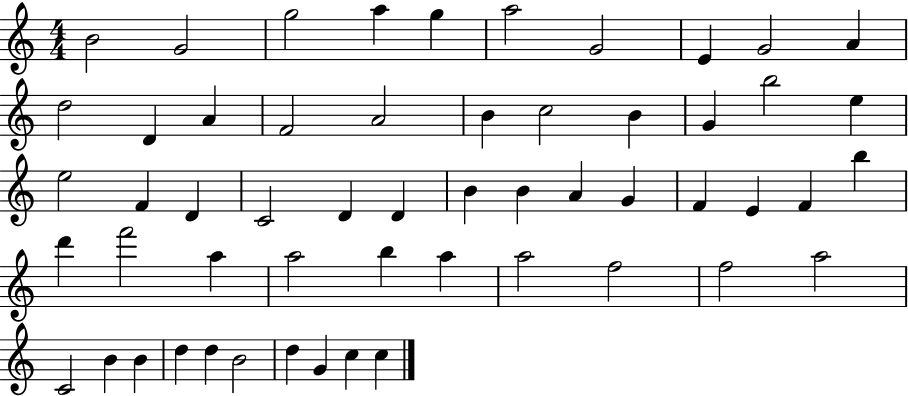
{
  \clef treble
  \numericTimeSignature
  \time 4/4
  \key c \major
  b'2 g'2 | g''2 a''4 g''4 | a''2 g'2 | e'4 g'2 a'4 | \break d''2 d'4 a'4 | f'2 a'2 | b'4 c''2 b'4 | g'4 b''2 e''4 | \break e''2 f'4 d'4 | c'2 d'4 d'4 | b'4 b'4 a'4 g'4 | f'4 e'4 f'4 b''4 | \break d'''4 f'''2 a''4 | a''2 b''4 a''4 | a''2 f''2 | f''2 a''2 | \break c'2 b'4 b'4 | d''4 d''4 b'2 | d''4 g'4 c''4 c''4 | \bar "|."
}